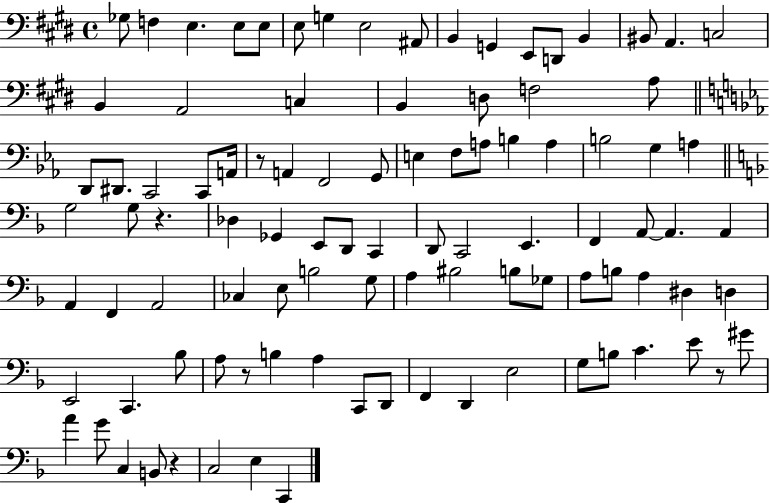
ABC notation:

X:1
T:
M:C
L:1/8
K:E clef=bass
_G, =F,2 E,3 E, E, | E, =G,2 E,4 ^A,, | B,,2 =G,,2 E,, =D,, B,,2 | ^B,, A,,3 =C,4 |
B,,2 A,,4 =C,2 | B,,2 =D, =F,4 A, ||
K:Cm clef=bass
D,, ^D,,3/2 C,,4 C,, =A,,/2 | z =A,,2 F,,4 G,, | =E,2 F, =A, =B,2 =A,2 | =B,4 G,2 =A,2 ||
K:F clef=bass
G,4 G, z3 | _D,2 _G,,2 E,, =D,, C,,2 | D,, C,,4 E,,3 | F,,2 A,,- A,,3 A,,2 |
A,,2 F,,2 A,,4 | _C,2 E, =B,4 G, | A,2 ^B,4 =B, _G, | A, =B, A,2 ^D,2 =D,2 |
E,,4 C,,3 B, | A, z =B,2 A,2 C,, D,, | F,,2 D,,2 E,4 | G, =B, C3 E z ^G |
A2 G C,2 =B,, z2 | C,4 E,2 C,,2 |]